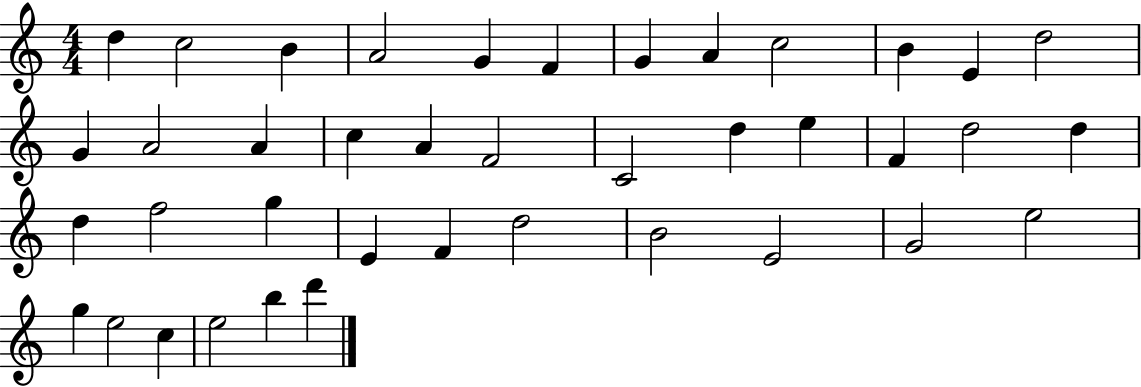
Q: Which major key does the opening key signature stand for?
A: C major